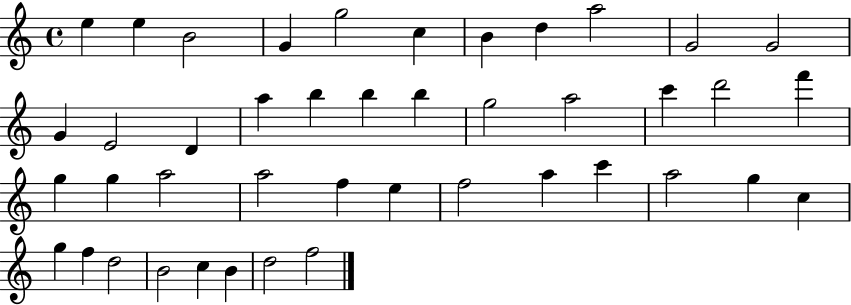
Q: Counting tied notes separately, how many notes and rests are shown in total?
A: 43